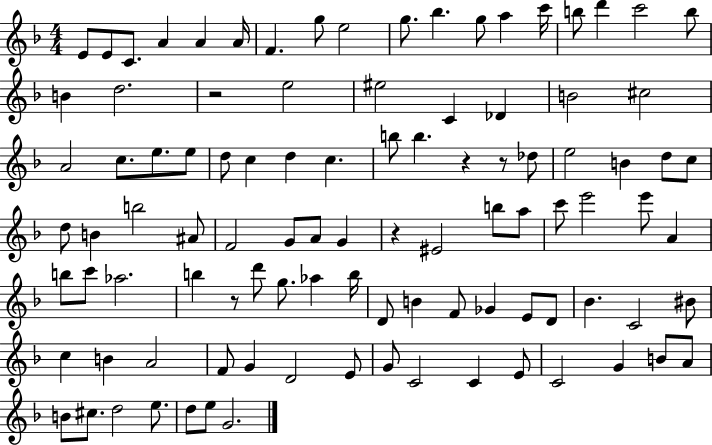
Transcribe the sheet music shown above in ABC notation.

X:1
T:
M:4/4
L:1/8
K:F
E E C3/2 A2 A2 A/2 | F3 g e4 | g3/2 b3 g a2 c'/2 | =b d'2 c'4 =b |
=B2 d6 | z4 e4 | ^e4 C2 _D2 | =B4 ^c4 |
A4 c3/2 e3/2 e | d c2 d2 c3 | =b =b3 z2 z _d | e4 =B2 d c |
d =B2 =b4 ^A | F4 G A G2 | z2 ^E4 =b a | c' e'4 e' A2 |
=b c' _a6 | =b2 z d' g3/2 _a2 =b/2 | D =B2 F _G2 E D | B3 C4 ^B |
c2 =B2 A4 | F G2 D4 E | G C4 C2 E | C4 G2 =B A |
=B ^c3/2 d4 e3/2 | d e G6 |]